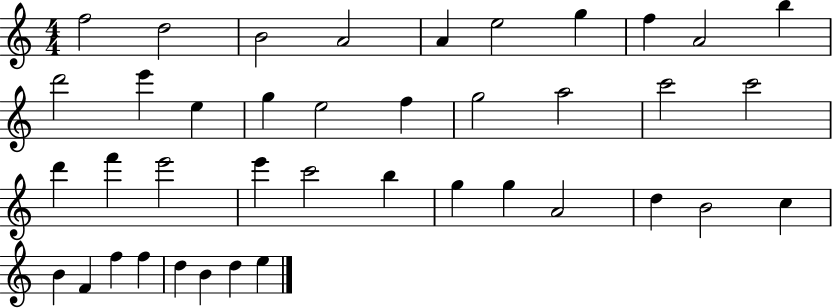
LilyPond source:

{
  \clef treble
  \numericTimeSignature
  \time 4/4
  \key c \major
  f''2 d''2 | b'2 a'2 | a'4 e''2 g''4 | f''4 a'2 b''4 | \break d'''2 e'''4 e''4 | g''4 e''2 f''4 | g''2 a''2 | c'''2 c'''2 | \break d'''4 f'''4 e'''2 | e'''4 c'''2 b''4 | g''4 g''4 a'2 | d''4 b'2 c''4 | \break b'4 f'4 f''4 f''4 | d''4 b'4 d''4 e''4 | \bar "|."
}